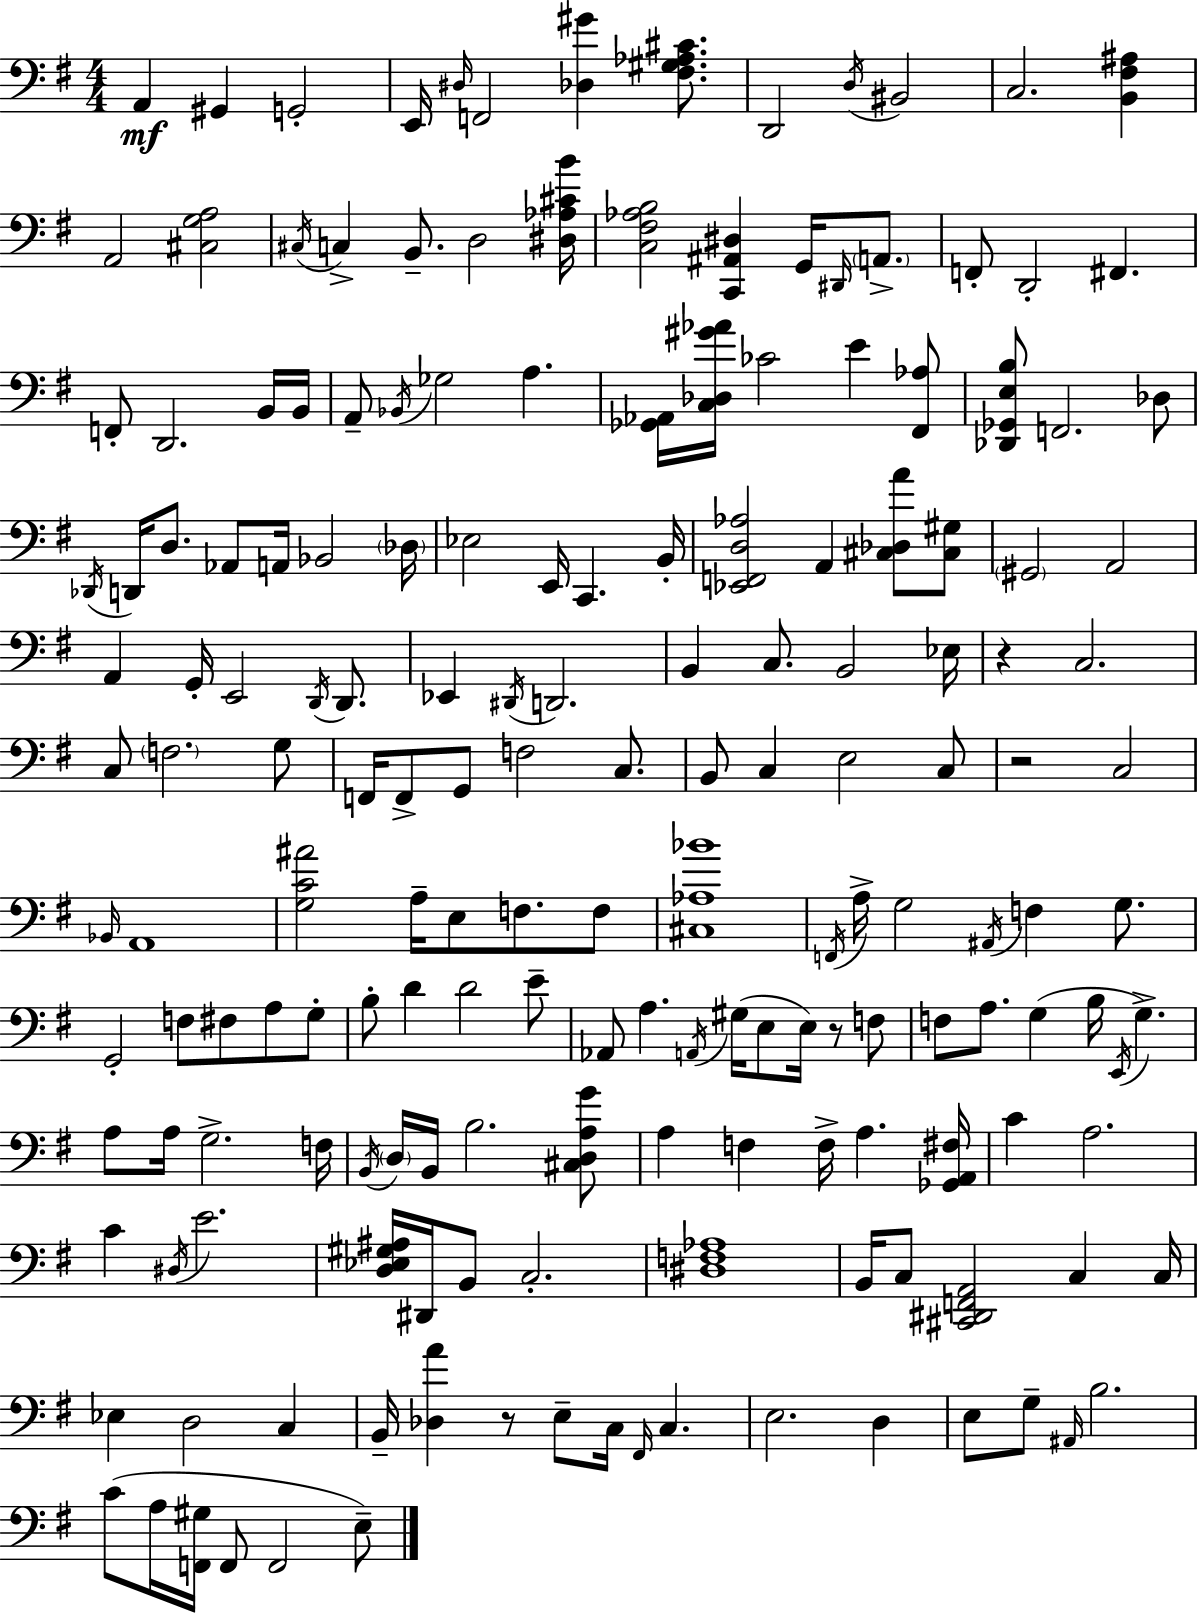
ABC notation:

X:1
T:
M:4/4
L:1/8
K:G clef=bass
!mf!A,,2 ^G,,2 .=G,,4 | E,,/2 {^D,/2} =F,,4 [_D,^G]2 [^F,^G,_A,^C]3/2 | D,,4 {/D,/2} ^B,,4 | C,6 [B,,F,^A,]2 |
A,,4 [^C,G,A,]4 | {/^C,/2} !accent!=C,2 !tenuto!B,,3/2 D,4 [^D,_A,^CB]/2 | [C,F,_A,B,]4 [C,,^A,,^D,]2 G,,/2 {^D,,/2} !accent!=A,,3/2 | .=F,, .D,,4 ^F,,3 |
.=F,, D,,6 B,,/2 B,,/2 | !tenuto!A,, {/_B,,/2} _G,4 A,3 | [_G,,_A,,]/2 [C,_D,^G_A]/2 _C4 E2 [F,,_A,] | [_D,,_G,,E,B,] =F,,6 _D, |
{/_D,,/2} =D,,/2 =D,3/2 _A,, =A,,/2 _B,,4 _D,/2 | _E,4 =E,,/2 C,,3 .B,,/2 | [_E,,=F,,D,_A,]4 =A,,2 [^C,_D,=A] [^C,^G,] | ^G,,4 A,,4 |
A,,2 .G,,/2 E,,4 {/D,,/2} D,,3/2 | _E,,2 {/^D,,/2} =D,,6 | B,,2 C,3/2 B,,4 _E,/2 | z2 C,6 |
C, =F,6 G, | =F,,/2 !accent!=F,, G,, =F,4 C,3/2 | B,, C,2 E,4 C, | z4 C,4 |
{_B,,/2} A,,8 | [G,C^A]4 !tenuto!=A,/2 E, =F,3/2 =F, | [^C,_A,_B]8 | {/=F,,/2} !accent!A,/2 G,4 {/^A,,/2} =F,2 G,3/2 |
.G,,4 =F, ^F, A, .G, | .B, D2 D4 !tenuto!E | _A,, =A,3 {/=A,,/2} (^G,/2 E, E,/2) z =F, | =F, A,3/2 (G,2 B,/2 {/E,,/2} !accent!G,3) |
A, A,/2 !accent!G,6 =F,/2 | {/B,,/2} D,/2 B,,/2 B,6 [^C,D,A,G] | A,2 =F,2 !accent!=F,/2 A,3 [_G,,A,,^F,]/2 | C2 A,6 |
C2 {/^D,/2} E6 | [D,_E,^G,^A,]/2 ^D,,/2 B,, .C,6 | [^D,=F,_A,]8 | B,,/2 C, [^C,,^D,,=F,,A,,]4 =C,2 =C,/2 |
_E,2 D,4 C,2 | !tenuto!B,,/2 [_D,A]2 z !tenuto!E, C,/2 {F,,/2} C,3 | E,6 D,2 | E, !tenuto!G, {^A,,/2} B,6 |
(C A,/2 [=F,,^G,]/2 =F,, =F,,4 !tenuto!E,) |]